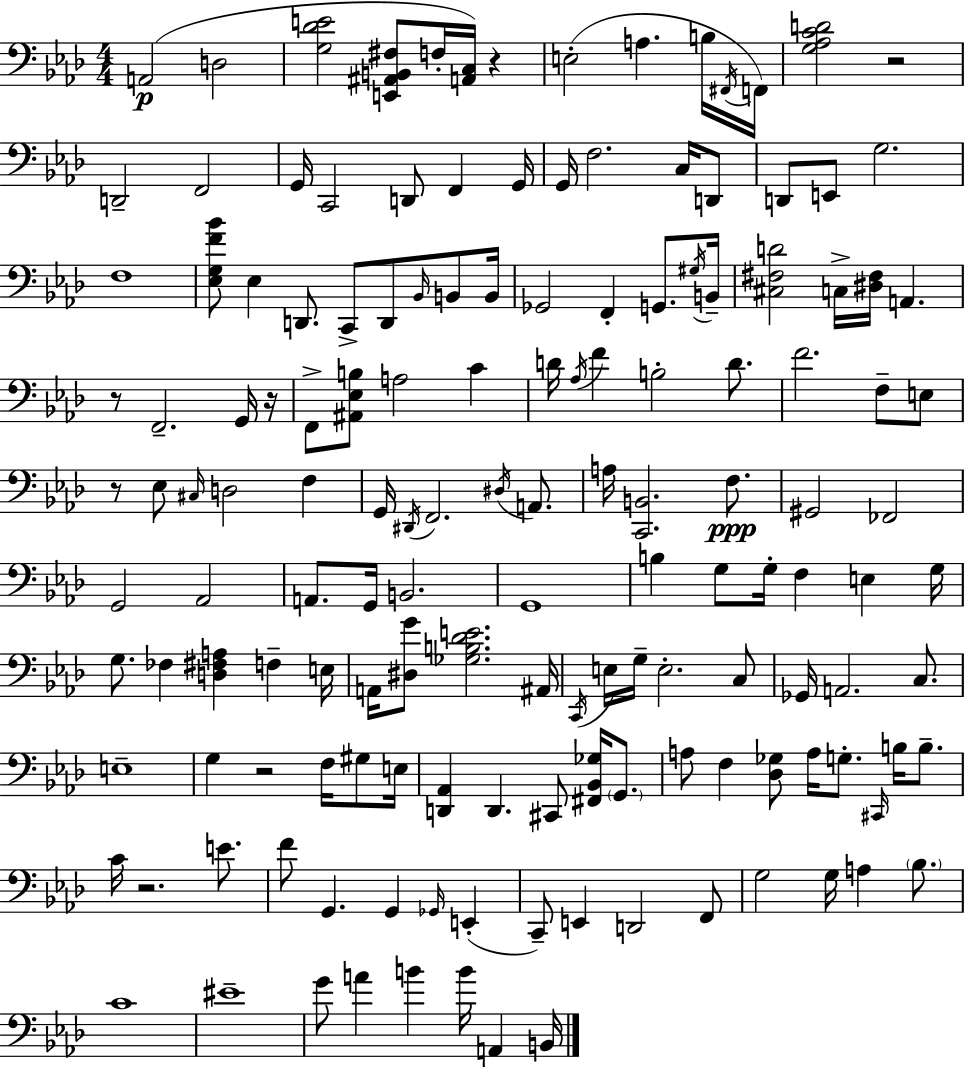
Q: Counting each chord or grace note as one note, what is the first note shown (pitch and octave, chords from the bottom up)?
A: A2